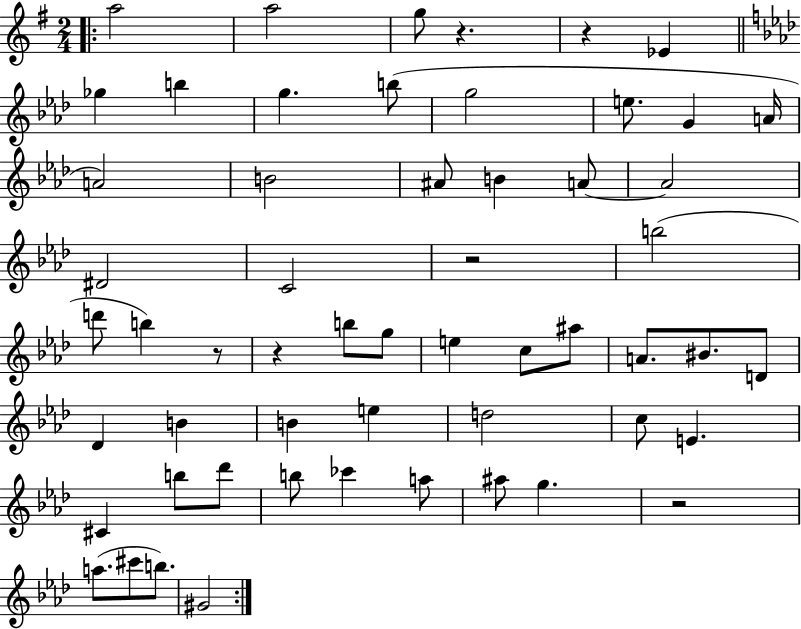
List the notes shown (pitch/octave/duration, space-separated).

A5/h A5/h G5/e R/q. R/q Eb4/q Gb5/q B5/q G5/q. B5/e G5/h E5/e. G4/q A4/s A4/h B4/h A#4/e B4/q A4/e A4/h D#4/h C4/h R/h B5/h D6/e B5/q R/e R/q B5/e G5/e E5/q C5/e A#5/e A4/e. B#4/e. D4/e Db4/q B4/q B4/q E5/q D5/h C5/e E4/q. C#4/q B5/e Db6/e B5/e Cb6/q A5/e A#5/e G5/q. R/h A5/e. C#6/e B5/e. G#4/h